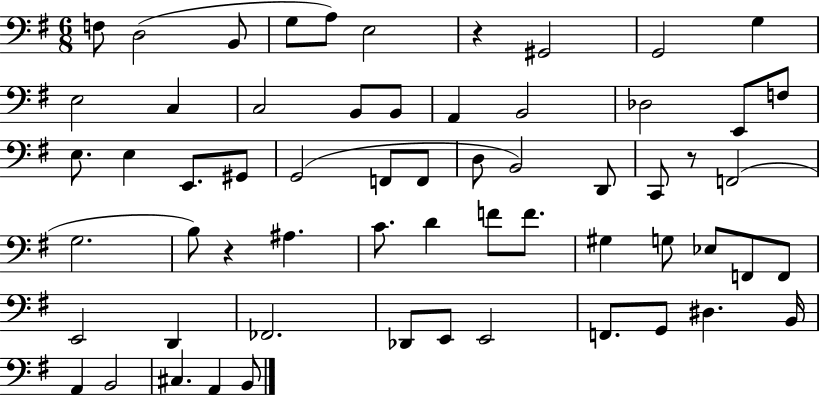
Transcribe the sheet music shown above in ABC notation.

X:1
T:
M:6/8
L:1/8
K:G clef=bass
=F, (D,4 B,, | G, A,) E,4 | z2 ^G,,4 | G,,4 G,2 |
E,4 C,2 | C,4 B,, B,, | A,,2 B,,4 | _D,4 E,, =F, |
E,3/2 E,2 E,,3/2 ^G,, | (G,,4 =F,, =F,, | D, B,,4) D,, | C,, z (=F,,4 |
G,6 | B,) z2 ^A,3 | C3/2 D2 =F =F3/2 | ^G,2 =G, _E, =F,, =F,, |
E,,4 D,,2 | _F,,6 | _D,, E,, E,,4 | =F,,3/2 G,, ^D,3 B,,/2 |
A,,2 B,,4 | ^C,3 A,,2 B,, |]